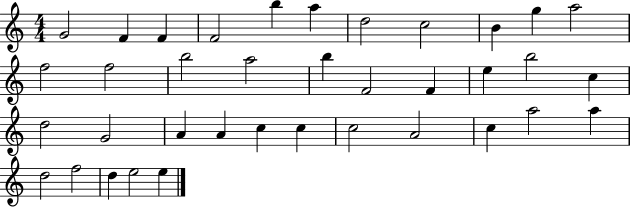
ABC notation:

X:1
T:
M:4/4
L:1/8
K:C
G4 F2 F2 | F4 b2 a2 | d4 c4 | B2 g2 a4 |
f4 f4 | b4 a4 | b2 F4 F2 | e2 b4 c2 |
d4 G4 | A2 A2 c2 c2 | c4 A4 | c2 a4 a2 |
d4 f4 | d2 e4 e2 |]